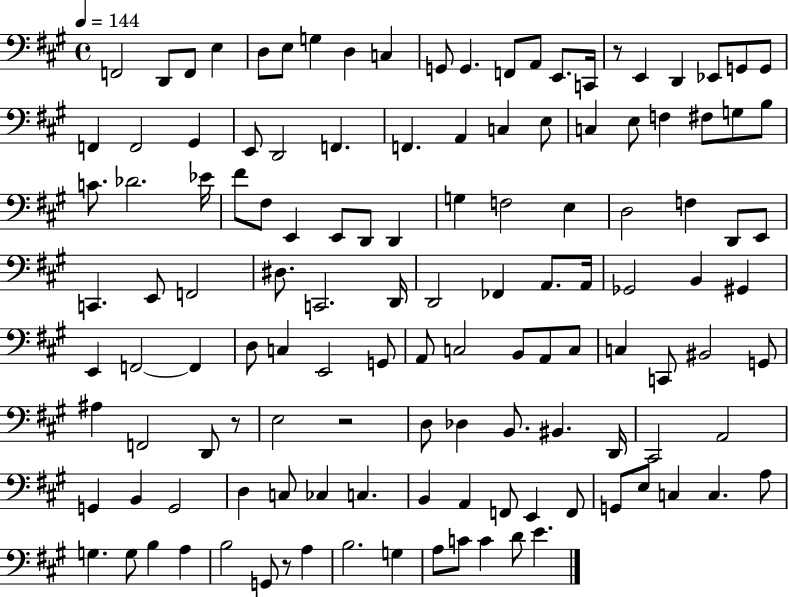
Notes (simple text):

F2/h D2/e F2/e E3/q D3/e E3/e G3/q D3/q C3/q G2/e G2/q. F2/e A2/e E2/e. C2/s R/e E2/q D2/q Eb2/e G2/e G2/e F2/q F2/h G#2/q E2/e D2/h F2/q. F2/q. A2/q C3/q E3/e C3/q E3/e F3/q F#3/e G3/e B3/e C4/e. Db4/h. Eb4/s F#4/e F#3/e E2/q E2/e D2/e D2/q G3/q F3/h E3/q D3/h F3/q D2/e E2/e C2/q. E2/e F2/h D#3/e. C2/h. D2/s D2/h Fb2/q A2/e. A2/s Gb2/h B2/q G#2/q E2/q F2/h F2/q D3/e C3/q E2/h G2/e A2/e C3/h B2/e A2/e C3/e C3/q C2/e B#2/h G2/e A#3/q F2/h D2/e R/e E3/h R/h D3/e Db3/q B2/e. B#2/q. D2/s C#2/h A2/h G2/q B2/q G2/h D3/q C3/e Cb3/q C3/q. B2/q A2/q F2/e E2/q F2/e G2/e E3/e C3/q C3/q. A3/e G3/q. G3/e B3/q A3/q B3/h G2/e R/e A3/q B3/h. G3/q A3/e C4/e C4/q D4/e E4/q.